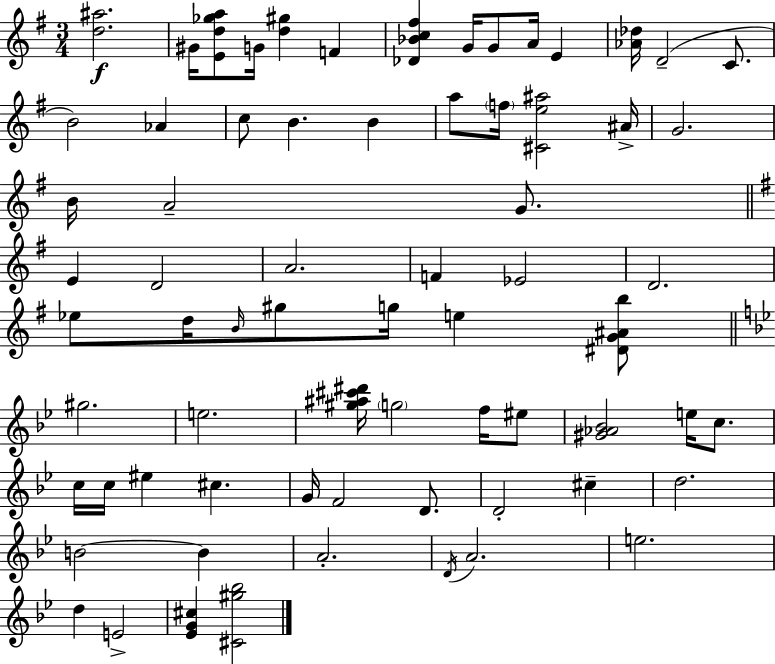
{
  \clef treble
  \numericTimeSignature
  \time 3/4
  \key e \minor
  <d'' ais''>2.\f | gis'16 <e' d'' ges'' a''>8 g'16 <d'' gis''>4 f'4 | <des' bes' c'' fis''>4 g'16 g'8 a'16 e'4 | <aes' des''>16 d'2--( c'8. | \break b'2) aes'4 | c''8 b'4. b'4 | a''8 \parenthesize f''16 <cis' e'' ais''>2 ais'16-> | g'2. | \break b'16 a'2-- g'8. | \bar "||" \break \key g \major e'4 d'2 | a'2. | f'4 ees'2 | d'2. | \break ees''8 d''16 \grace { b'16 } gis''8 g''16 e''4 <dis' g' ais' b''>8 | \bar "||" \break \key bes \major gis''2. | e''2. | <gis'' ais'' cis''' dis'''>16 \parenthesize g''2 f''16 eis''8 | <gis' aes' bes'>2 e''16 c''8. | \break c''16 c''16 eis''4 cis''4. | g'16 f'2 d'8. | d'2-. cis''4-- | d''2. | \break b'2~ b'4 | a'2.-. | \acciaccatura { d'16 } a'2. | e''2. | \break d''4 e'2-> | <ees' g' cis''>4 <cis' gis'' bes''>2 | \bar "|."
}